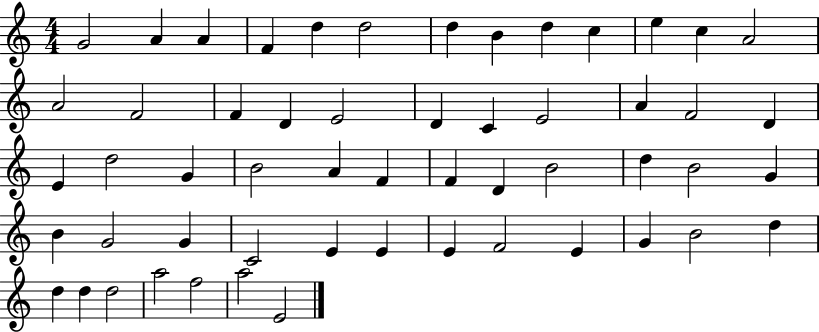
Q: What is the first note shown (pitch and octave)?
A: G4